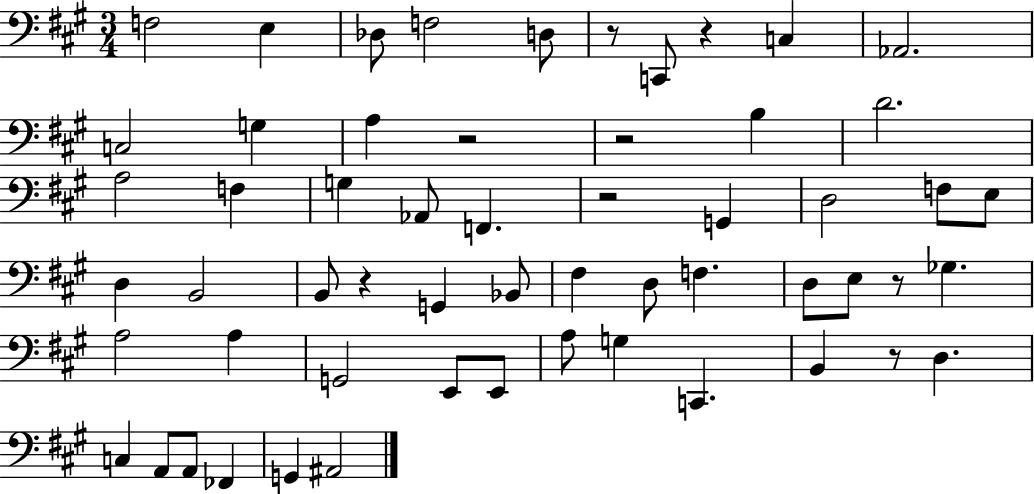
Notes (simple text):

F3/h E3/q Db3/e F3/h D3/e R/e C2/e R/q C3/q Ab2/h. C3/h G3/q A3/q R/h R/h B3/q D4/h. A3/h F3/q G3/q Ab2/e F2/q. R/h G2/q D3/h F3/e E3/e D3/q B2/h B2/e R/q G2/q Bb2/e F#3/q D3/e F3/q. D3/e E3/e R/e Gb3/q. A3/h A3/q G2/h E2/e E2/e A3/e G3/q C2/q. B2/q R/e D3/q. C3/q A2/e A2/e Fb2/q G2/q A#2/h